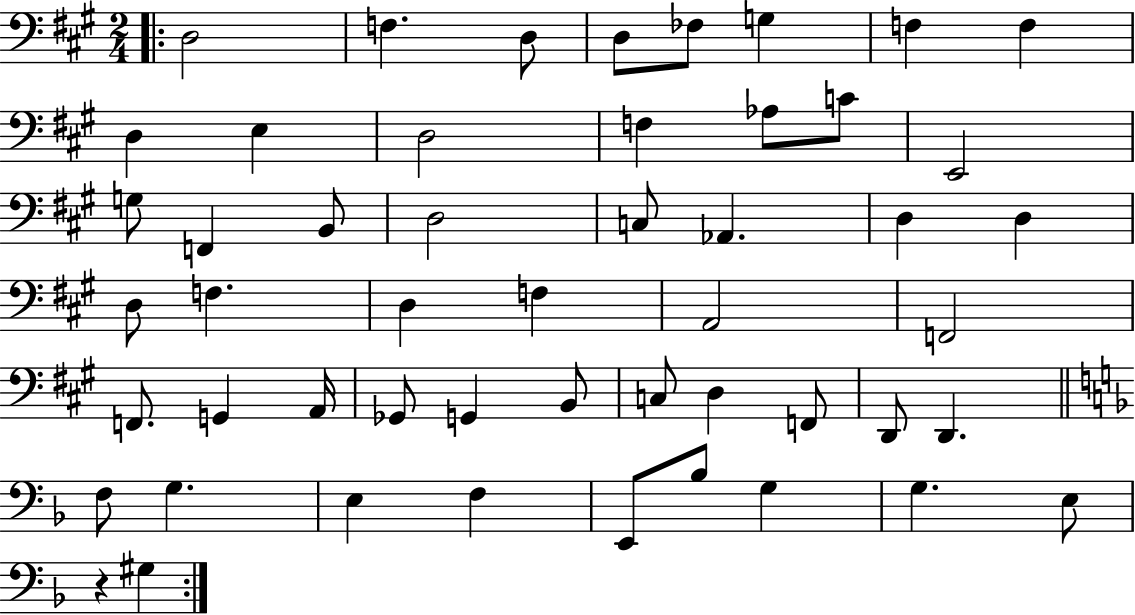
D3/h F3/q. D3/e D3/e Fb3/e G3/q F3/q F3/q D3/q E3/q D3/h F3/q Ab3/e C4/e E2/h G3/e F2/q B2/e D3/h C3/e Ab2/q. D3/q D3/q D3/e F3/q. D3/q F3/q A2/h F2/h F2/e. G2/q A2/s Gb2/e G2/q B2/e C3/e D3/q F2/e D2/e D2/q. F3/e G3/q. E3/q F3/q E2/e Bb3/e G3/q G3/q. E3/e R/q G#3/q